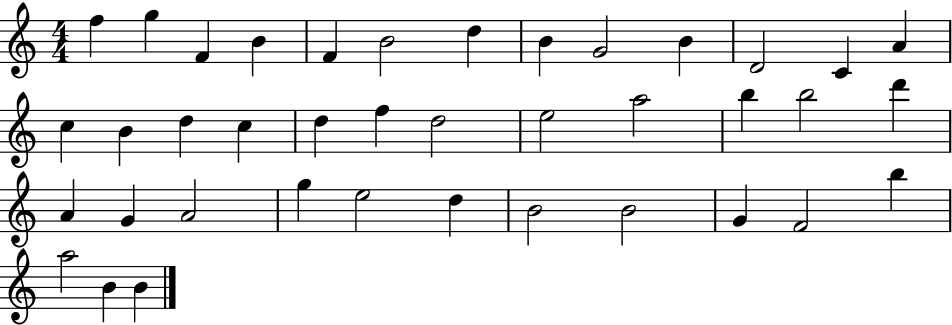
F5/q G5/q F4/q B4/q F4/q B4/h D5/q B4/q G4/h B4/q D4/h C4/q A4/q C5/q B4/q D5/q C5/q D5/q F5/q D5/h E5/h A5/h B5/q B5/h D6/q A4/q G4/q A4/h G5/q E5/h D5/q B4/h B4/h G4/q F4/h B5/q A5/h B4/q B4/q